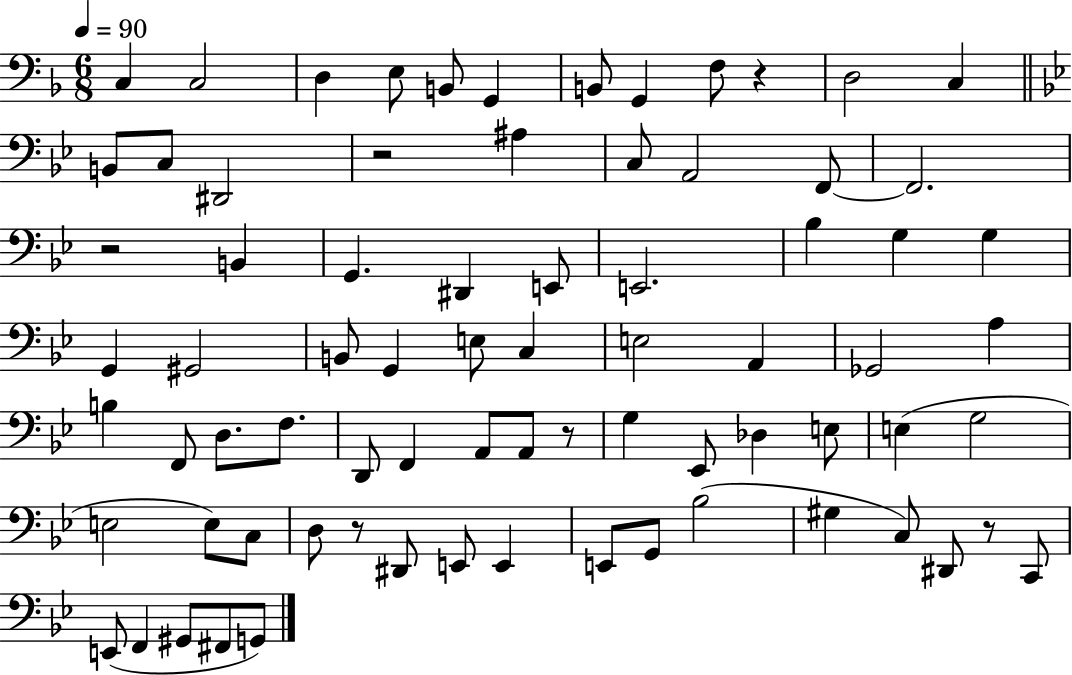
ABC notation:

X:1
T:
M:6/8
L:1/8
Q:1/4=90
K:F clef=bass
C,2 C,4 | D,2 E, =B,, G,,2 | =B,, G,,2 F, z2 | D,4 C,2 ||
K:Bb clef=bass
=B,, C, ^D,,4 | z4 ^A,2 | C, A,,4 F,,- | F,,6 |
z4 =B,,2 | G,,3 ^D,,2 =E,, | =E,,6 | B,2 G,2 G,2 |
G,,2 ^G,,4 | =B,, G,,2 =E, C,2 | =E,4 A,,2 | _G,,4 A,2 |
=B,2 F,, D,3/2 F,3/2 | D,, F,,2 A,, A,, z | G,2 E,, _D,2 =E, | (=E,2 G,4 |
=E,4 =E,) C, | D, z ^D,, =E,, =E,,2 | =E,, G,, (B,4 | ^G,2 C,) ^D,, z C,, |
(=E,, F,,2 ^G,, ^F,, =G,,) |]